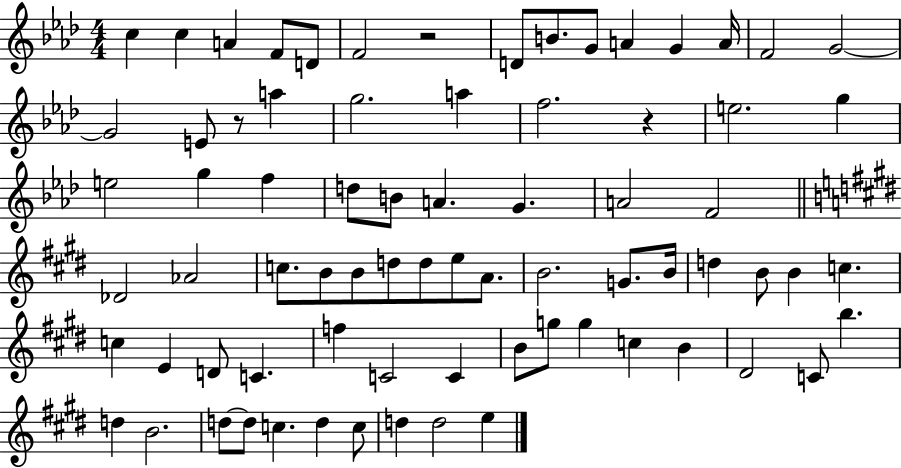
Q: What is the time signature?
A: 4/4